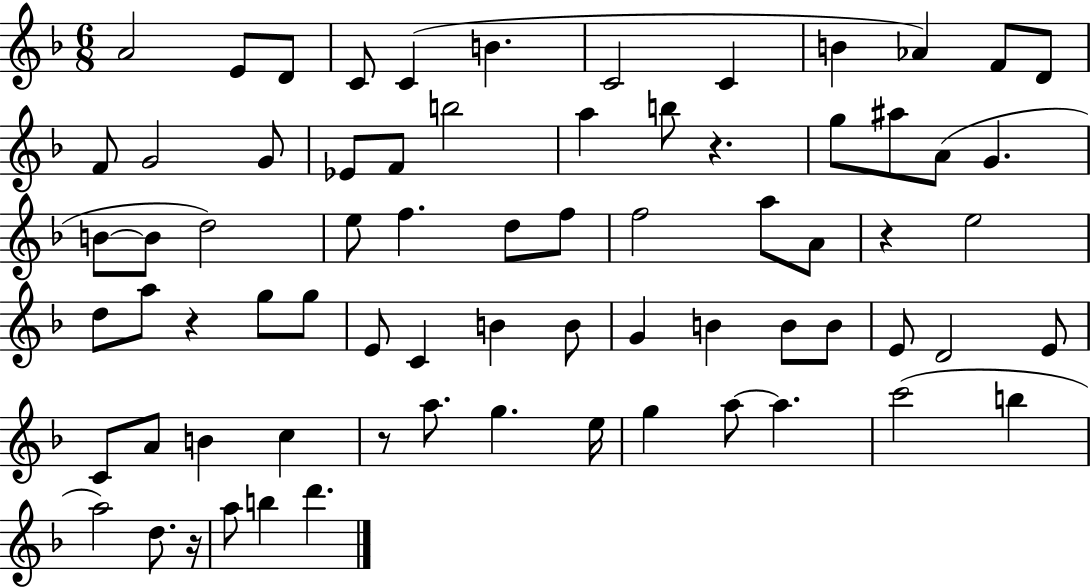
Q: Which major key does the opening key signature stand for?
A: F major